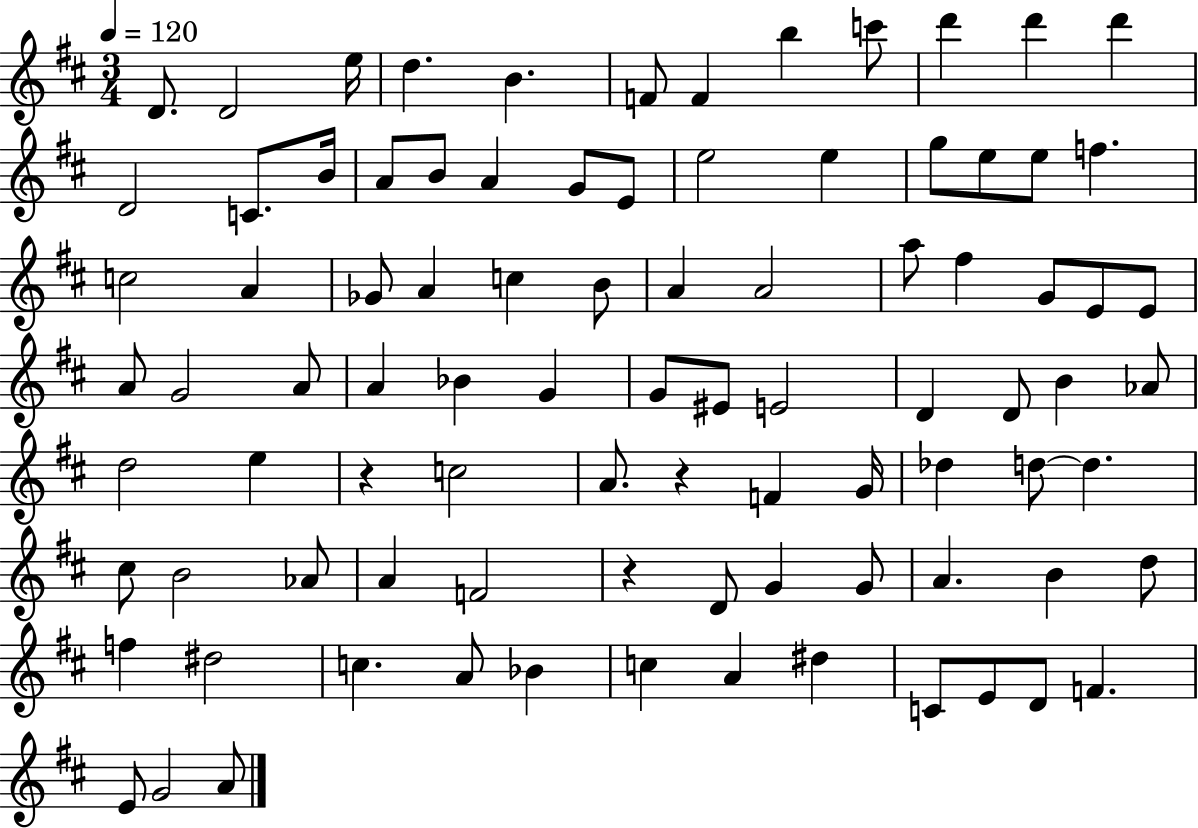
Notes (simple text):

D4/e. D4/h E5/s D5/q. B4/q. F4/e F4/q B5/q C6/e D6/q D6/q D6/q D4/h C4/e. B4/s A4/e B4/e A4/q G4/e E4/e E5/h E5/q G5/e E5/e E5/e F5/q. C5/h A4/q Gb4/e A4/q C5/q B4/e A4/q A4/h A5/e F#5/q G4/e E4/e E4/e A4/e G4/h A4/e A4/q Bb4/q G4/q G4/e E#4/e E4/h D4/q D4/e B4/q Ab4/e D5/h E5/q R/q C5/h A4/e. R/q F4/q G4/s Db5/q D5/e D5/q. C#5/e B4/h Ab4/e A4/q F4/h R/q D4/e G4/q G4/e A4/q. B4/q D5/e F5/q D#5/h C5/q. A4/e Bb4/q C5/q A4/q D#5/q C4/e E4/e D4/e F4/q. E4/e G4/h A4/e